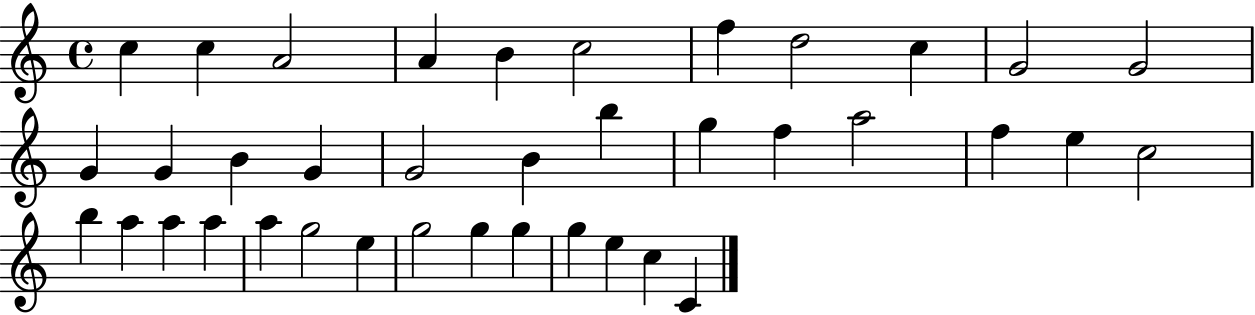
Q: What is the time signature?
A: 4/4